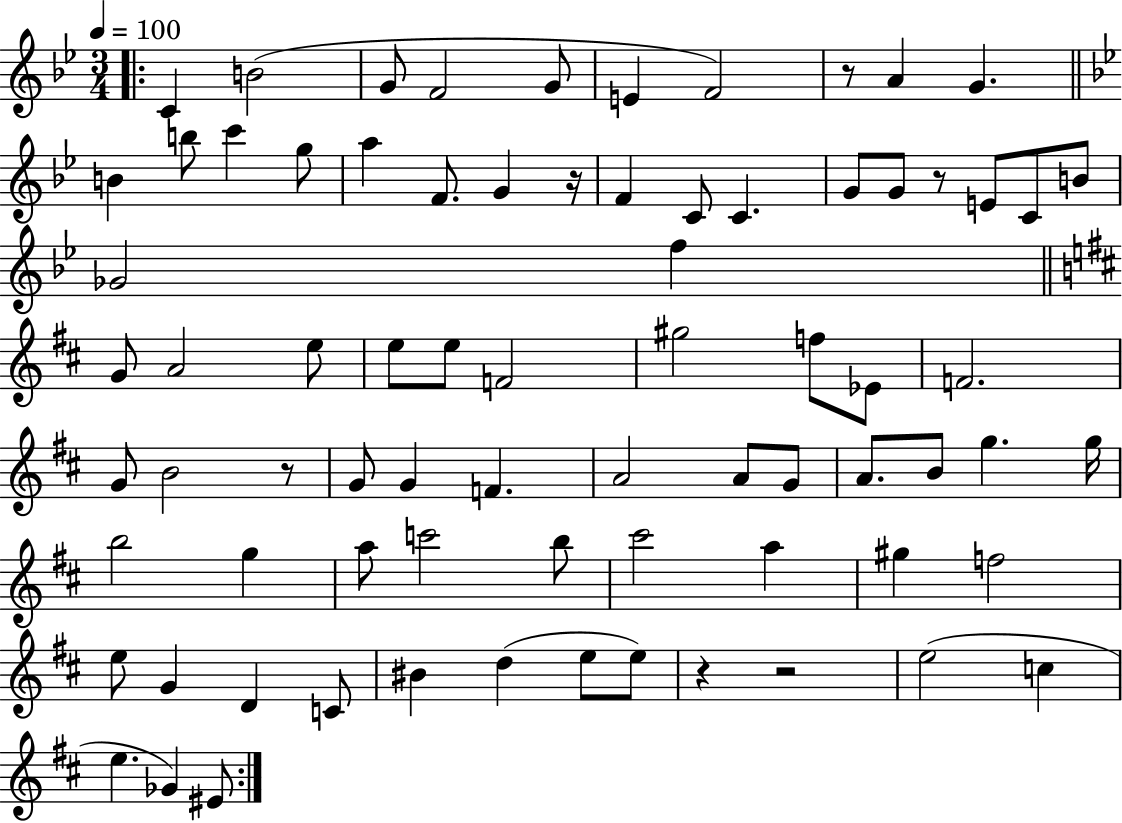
{
  \clef treble
  \numericTimeSignature
  \time 3/4
  \key bes \major
  \tempo 4 = 100
  \repeat volta 2 { \bar ".|:" c'4 b'2( | g'8 f'2 g'8 | e'4 f'2) | r8 a'4 g'4. | \break \bar "||" \break \key g \minor b'4 b''8 c'''4 g''8 | a''4 f'8. g'4 r16 | f'4 c'8 c'4. | g'8 g'8 r8 e'8 c'8 b'8 | \break ges'2 f''4 | \bar "||" \break \key d \major g'8 a'2 e''8 | e''8 e''8 f'2 | gis''2 f''8 ees'8 | f'2. | \break g'8 b'2 r8 | g'8 g'4 f'4. | a'2 a'8 g'8 | a'8. b'8 g''4. g''16 | \break b''2 g''4 | a''8 c'''2 b''8 | cis'''2 a''4 | gis''4 f''2 | \break e''8 g'4 d'4 c'8 | bis'4 d''4( e''8 e''8) | r4 r2 | e''2( c''4 | \break e''4. ges'4) eis'8 | }
}